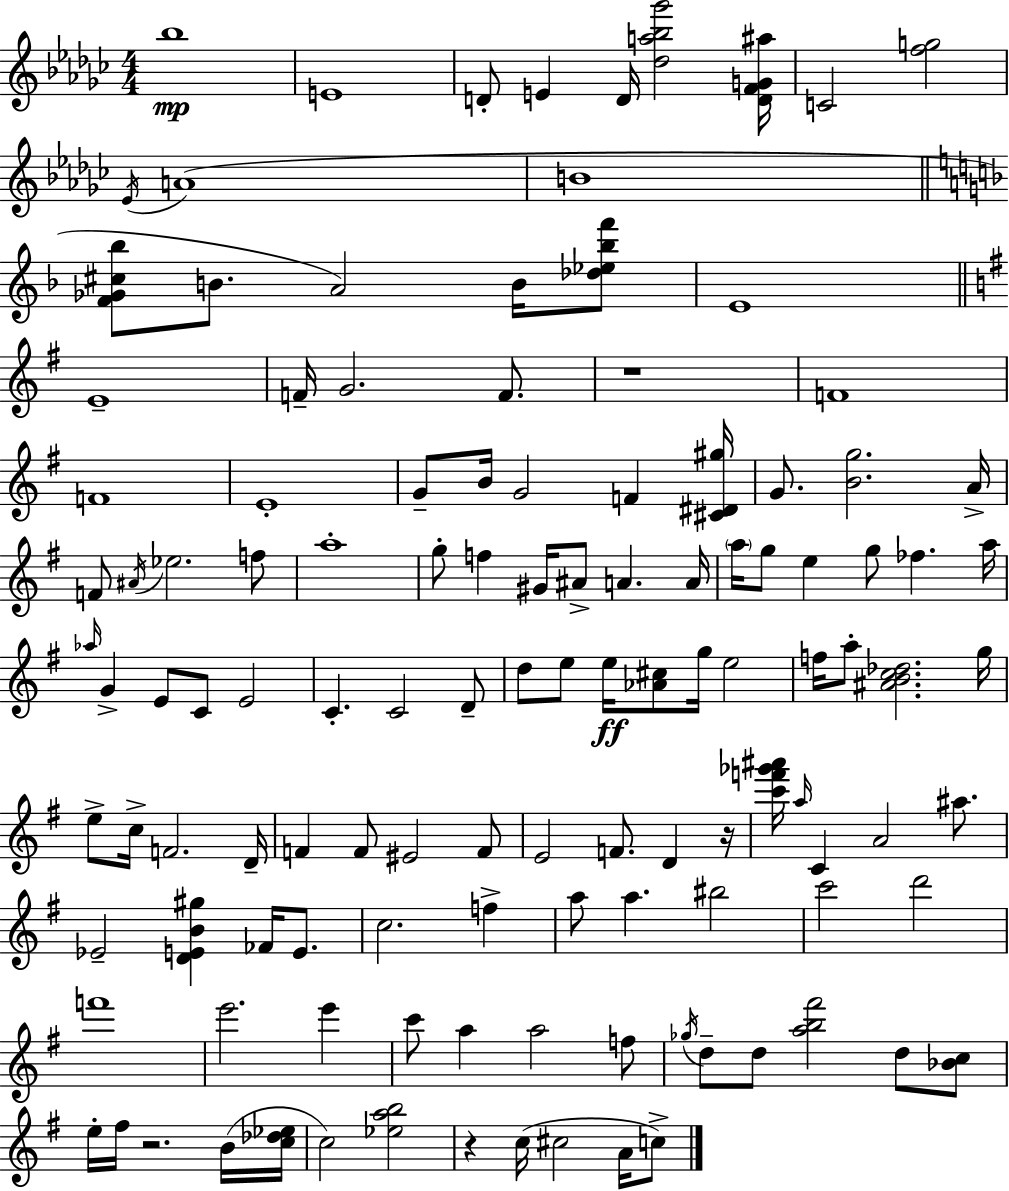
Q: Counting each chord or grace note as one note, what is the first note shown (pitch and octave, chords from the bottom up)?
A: Bb5